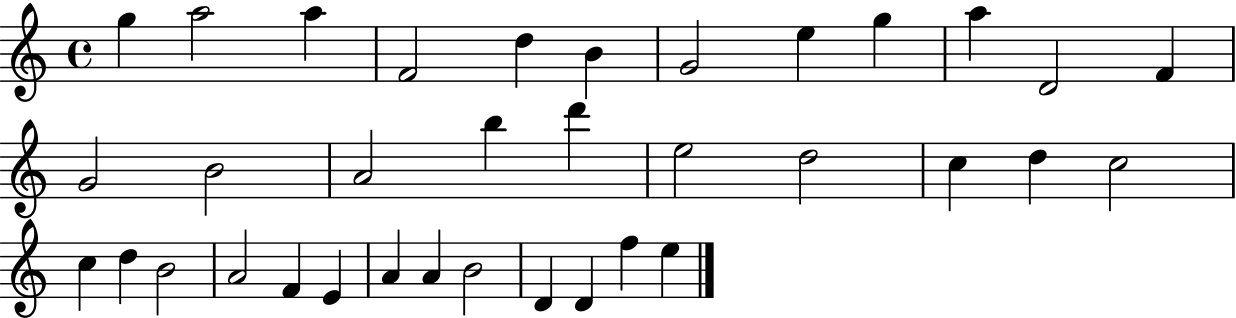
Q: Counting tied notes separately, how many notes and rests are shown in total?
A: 35